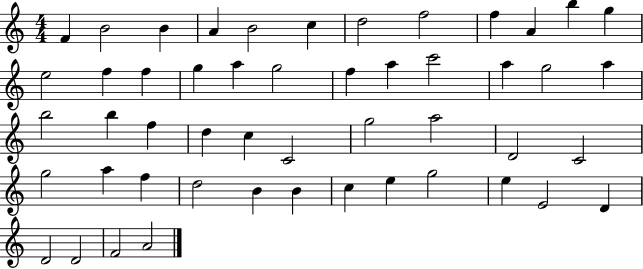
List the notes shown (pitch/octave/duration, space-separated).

F4/q B4/h B4/q A4/q B4/h C5/q D5/h F5/h F5/q A4/q B5/q G5/q E5/h F5/q F5/q G5/q A5/q G5/h F5/q A5/q C6/h A5/q G5/h A5/q B5/h B5/q F5/q D5/q C5/q C4/h G5/h A5/h D4/h C4/h G5/h A5/q F5/q D5/h B4/q B4/q C5/q E5/q G5/h E5/q E4/h D4/q D4/h D4/h F4/h A4/h